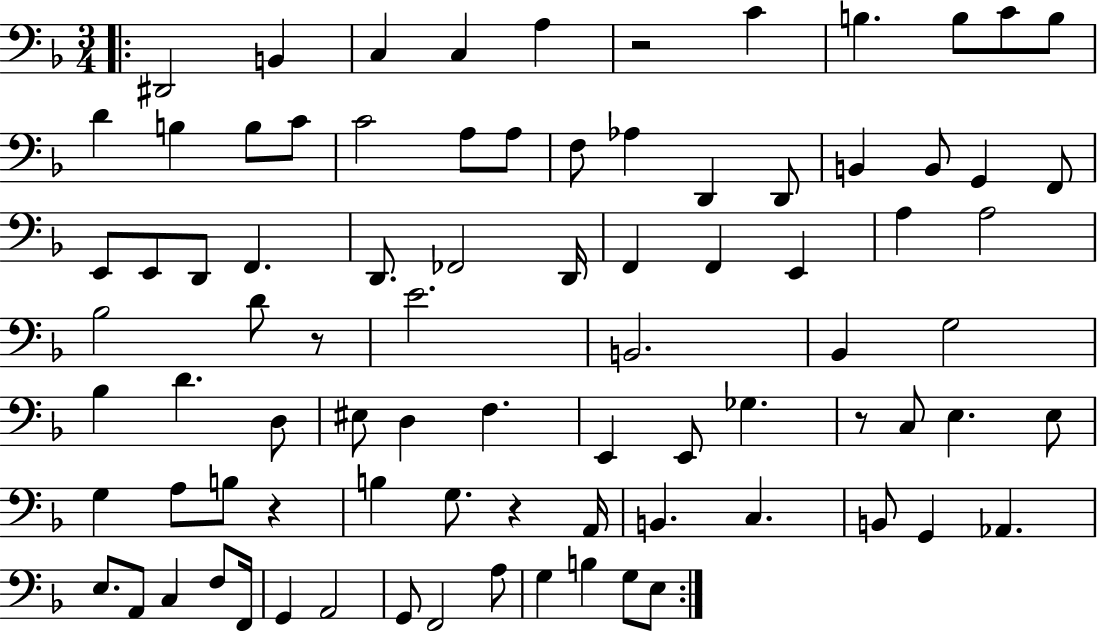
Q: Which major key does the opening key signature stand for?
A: F major